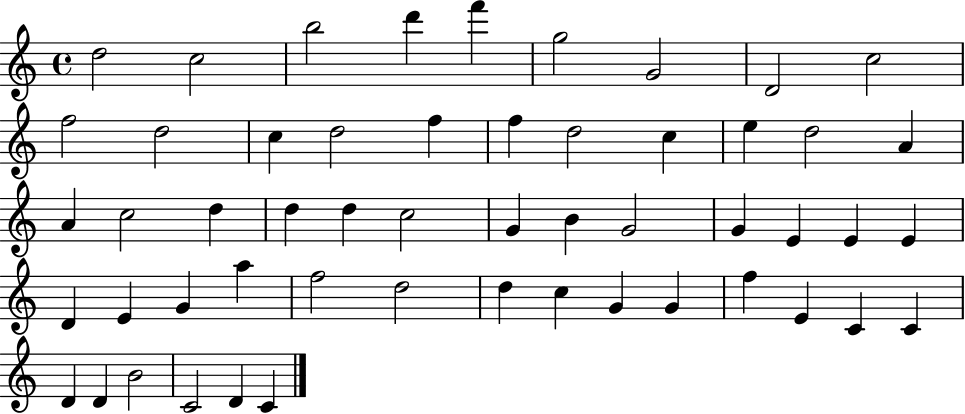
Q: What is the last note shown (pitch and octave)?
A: C4